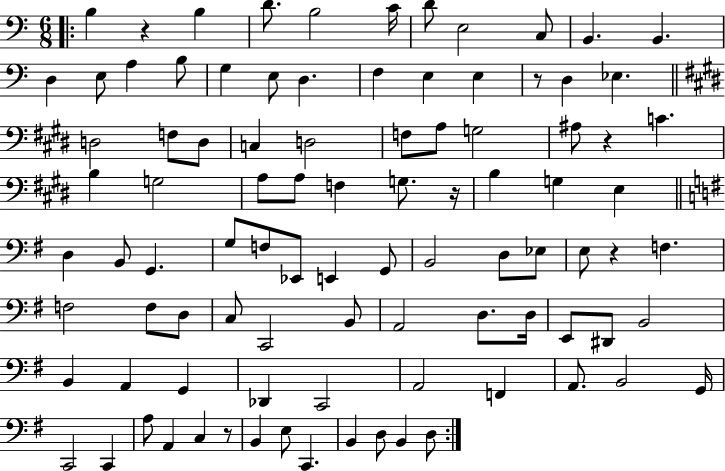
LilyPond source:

{
  \clef bass
  \numericTimeSignature
  \time 6/8
  \key c \major
  \repeat volta 2 { \bar ".|:" b4 r4 b4 | d'8. b2 c'16 | d'8 e2 c8 | b,4. b,4. | \break d4 e8 a4 b8 | g4 e8 d4. | f4 e4 e4 | r8 d4 ees4. | \break \bar "||" \break \key e \major d2 f8 d8 | c4 d2 | f8 a8 g2 | ais8 r4 c'4. | \break b4 g2 | a8 a8 f4 g8. r16 | b4 g4 e4 | \bar "||" \break \key g \major d4 b,8 g,4. | g8 f8 ees,8 e,4 g,8 | b,2 d8 ees8 | e8 r4 f4. | \break f2 f8 d8 | c8 c,2 b,8 | a,2 d8. d16 | e,8 dis,8 b,2 | \break b,4 a,4 g,4 | des,4 c,2 | a,2 f,4 | a,8. b,2 g,16 | \break c,2 c,4 | a8 a,4 c4 r8 | b,4 e8 c,4. | b,4 d8 b,4 d8 | \break }
}